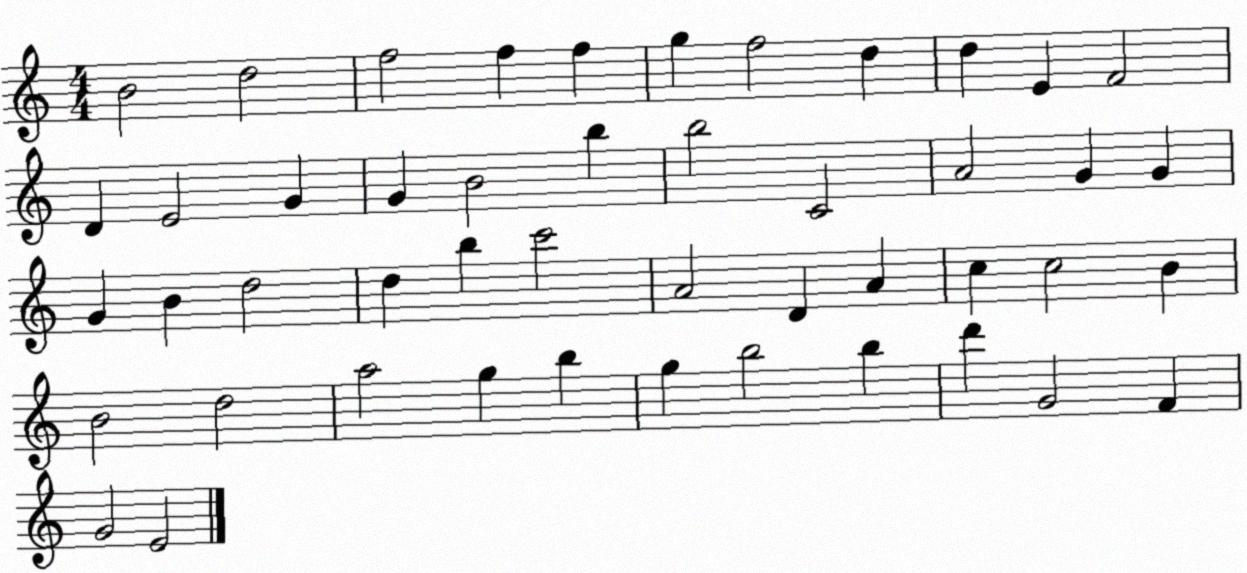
X:1
T:
M:4/4
L:1/8
K:C
B4 d4 | f4 f2 f2 | g2 f4 d2 | d2 E2 F4 |
D2 E4 G2 | G2 B4 b2 | b4 C4 | A4 G2 G2 |
G2 B2 d4 | d2 b2 c'4 | A4 D2 A2 | c2 c4 B2 |
B4 d4 | a4 g2 b2 | g2 b4 b2 | d'2 G4 F2 |
G4 E4 |]